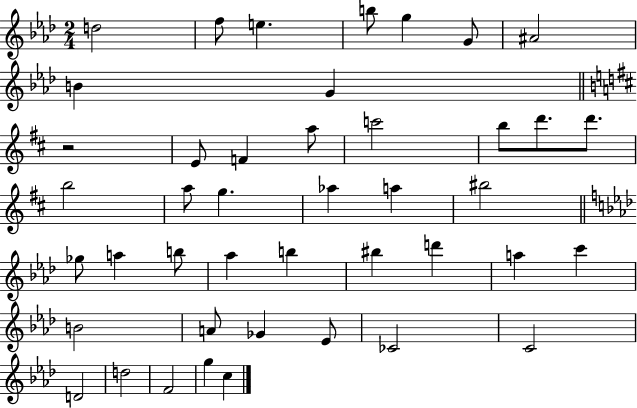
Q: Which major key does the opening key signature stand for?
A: Ab major